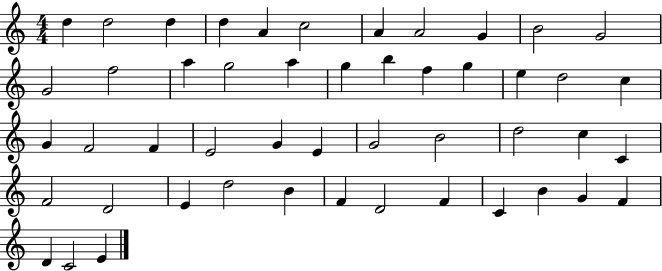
{
  \clef treble
  \numericTimeSignature
  \time 4/4
  \key c \major
  d''4 d''2 d''4 | d''4 a'4 c''2 | a'4 a'2 g'4 | b'2 g'2 | \break g'2 f''2 | a''4 g''2 a''4 | g''4 b''4 f''4 g''4 | e''4 d''2 c''4 | \break g'4 f'2 f'4 | e'2 g'4 e'4 | g'2 b'2 | d''2 c''4 c'4 | \break f'2 d'2 | e'4 d''2 b'4 | f'4 d'2 f'4 | c'4 b'4 g'4 f'4 | \break d'4 c'2 e'4 | \bar "|."
}